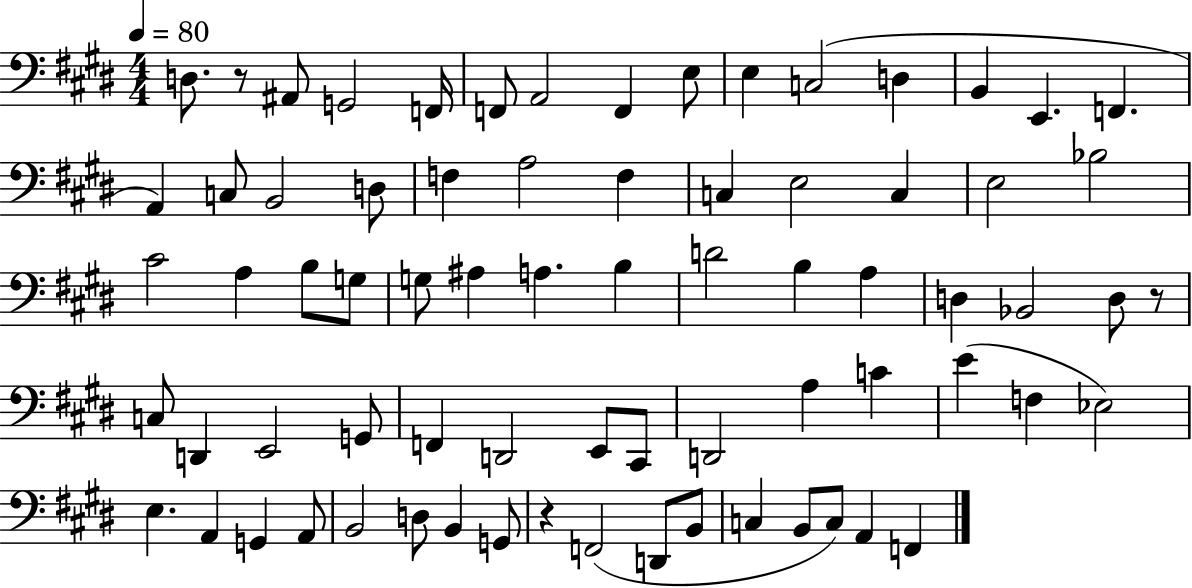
X:1
T:
M:4/4
L:1/8
Q:1/4=80
K:E clef=bass
=D,3/2 z ^A,, =G,,4 =F,,/2 | =F,, A,,4 =F,,2 E, | E,2 (=C,4 =D,2 | B,,2 E,,3 =F,,3 |
A,,2) =C, B,,4 =D, | =F,2 A,4 =F,2 | =C,2 E,4 =C,2 | E,4 _B,4 |
C4 A,2 B, =G, | =G, ^A,2 =A,3 B,2 | =D4 B,2 A,2 | =D,2 _B,,4 =D, z |
=C, =D,,2 E,,4 =G,, | =F,,2 =D,,4 E,, C,, | =D,,4 A,2 =C2 | (E2 =F,2 _E,4) |
E,3 A,,2 =G,,2 A,, | B,,4 =D, B,,2 =G,, | z2 (=F,,4 =D,, B,, | =C,2 B,, =C,) A,,2 =F,,2 |]